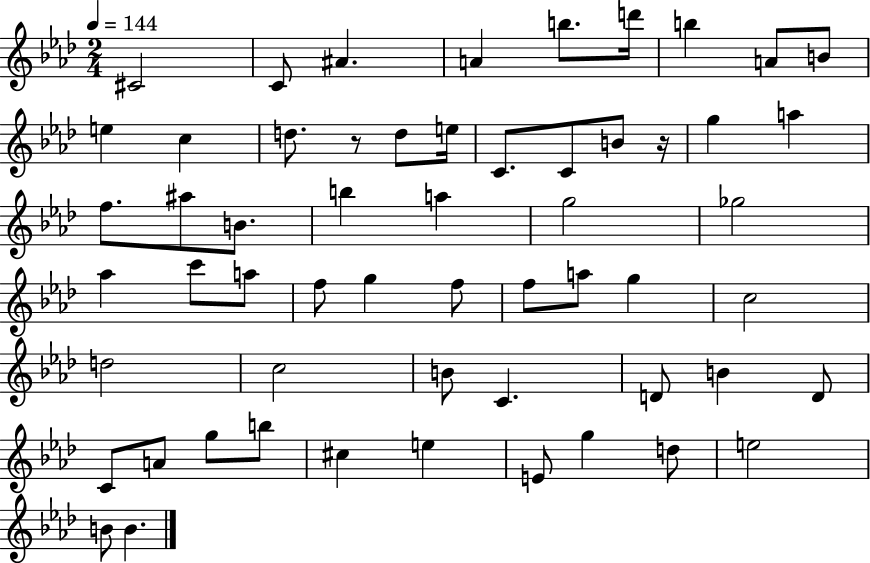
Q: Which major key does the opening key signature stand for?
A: Ab major